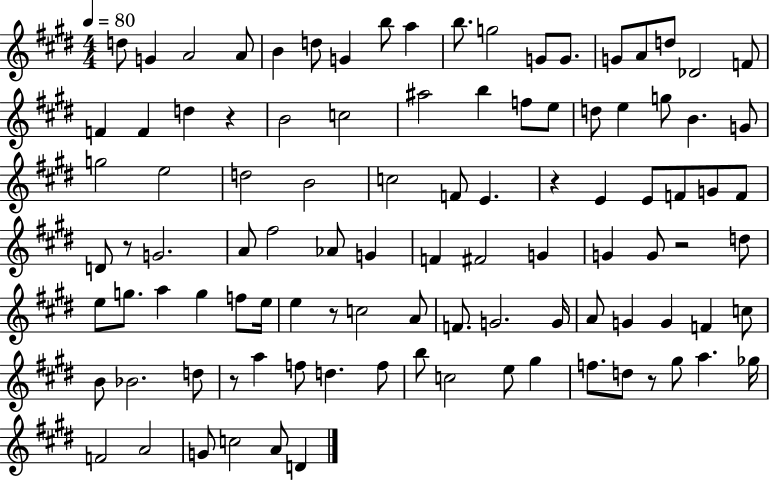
X:1
T:
M:4/4
L:1/8
Q:1/4=80
K:E
=d =G2 A4 A | B2 =d =G2 b a2 | b3/2 =g4 =G =G3/2 | =G A =d _D4 =F |
=F2 =F2 =d2 z2 | B4 =c4 | ^a4 b2 =f e | =d e2 =g B3 =G |
=g4 e4 | =d4 B4 | =c4 =F E3 | z2 E2 E =F =G =F |
=D z =G6 | A f4 _A =G2 | =F2 ^F4 =G2 | =G2 =G z4 =d |
e =g3/2 a2 =g2 =f e/2 | e2 z =c4 A | =F3/2 =G6 =G/2 | A =G2 =G2 =F2 =c |
B _B6 =d | z a2 =f =d3 =f | b =c4 e g2 | =f3/2 =d z g a3 _g/2 |
=F4 A4 | =G =c4 A =D2 |]